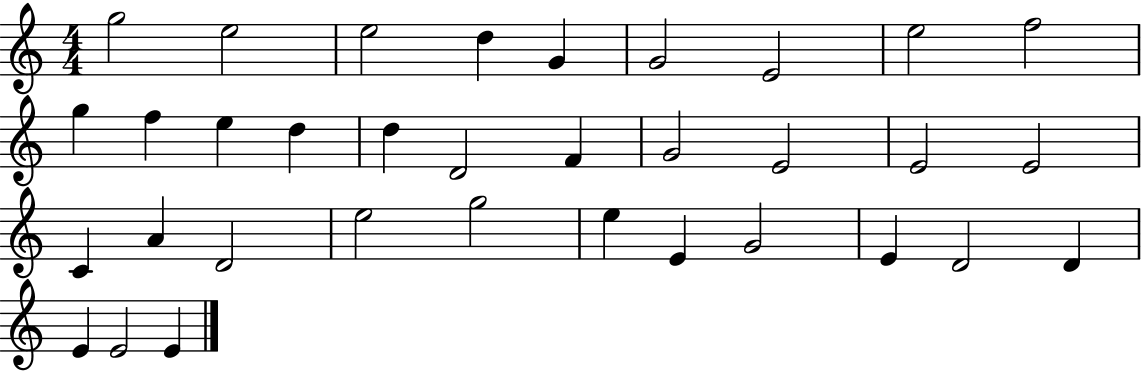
G5/h E5/h E5/h D5/q G4/q G4/h E4/h E5/h F5/h G5/q F5/q E5/q D5/q D5/q D4/h F4/q G4/h E4/h E4/h E4/h C4/q A4/q D4/h E5/h G5/h E5/q E4/q G4/h E4/q D4/h D4/q E4/q E4/h E4/q